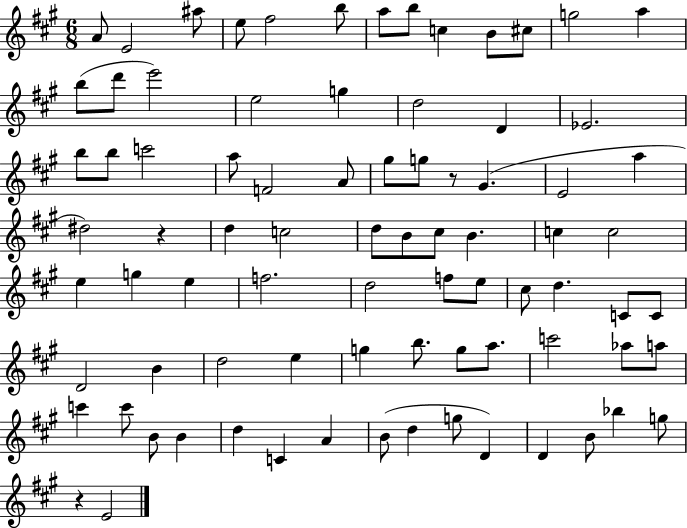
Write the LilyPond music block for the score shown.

{
  \clef treble
  \numericTimeSignature
  \time 6/8
  \key a \major
  a'8 e'2 ais''8 | e''8 fis''2 b''8 | a''8 b''8 c''4 b'8 cis''8 | g''2 a''4 | \break b''8( d'''8 e'''2) | e''2 g''4 | d''2 d'4 | ees'2. | \break b''8 b''8 c'''2 | a''8 f'2 a'8 | gis''8 g''8 r8 gis'4.( | e'2 a''4 | \break dis''2) r4 | d''4 c''2 | d''8 b'8 cis''8 b'4. | c''4 c''2 | \break e''4 g''4 e''4 | f''2. | d''2 f''8 e''8 | cis''8 d''4. c'8 c'8 | \break d'2 b'4 | d''2 e''4 | g''4 b''8. g''8 a''8. | c'''2 aes''8 a''8 | \break c'''4 c'''8 b'8 b'4 | d''4 c'4 a'4 | b'8( d''4 g''8 d'4) | d'4 b'8 bes''4 g''8 | \break r4 e'2 | \bar "|."
}